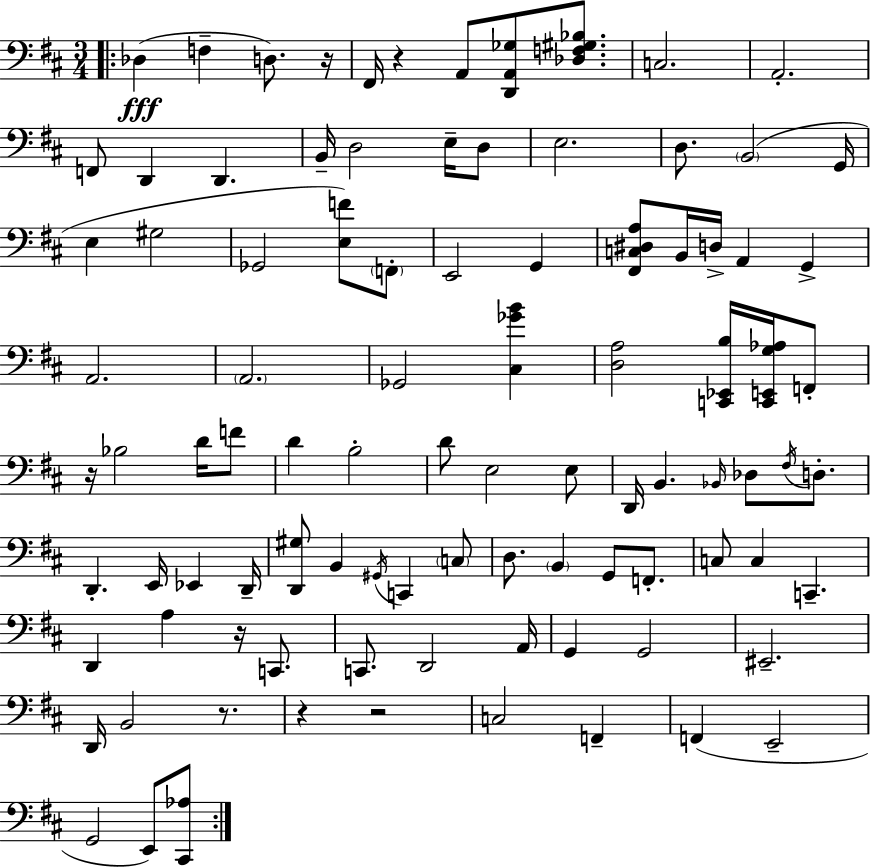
Db3/q F3/q D3/e. R/s F#2/s R/q A2/e [D2,A2,Gb3]/e [Db3,F3,G#3,Bb3]/e. C3/h. A2/h. F2/e D2/q D2/q. B2/s D3/h E3/s D3/e E3/h. D3/e. B2/h G2/s E3/q G#3/h Gb2/h [E3,F4]/e F2/e E2/h G2/q [F#2,C3,D#3,A3]/e B2/s D3/s A2/q G2/q A2/h. A2/h. Gb2/h [C#3,Gb4,B4]/q [D3,A3]/h [C2,Eb2,B3]/s [C2,E2,G3,Ab3]/s F2/e R/s Bb3/h D4/s F4/e D4/q B3/h D4/e E3/h E3/e D2/s B2/q. {Bb2/s} Db3/e {F#3/s} D3/e. D2/q. E2/s Eb2/q D2/s [D2,G#3]/e B2/q {G#2/s} C2/q C3/e D3/e. B2/q G2/e F2/e. C3/e C3/q C2/q. D2/q A3/q R/s C2/e. C2/e. D2/h A2/s G2/q G2/h E#2/h. D2/s B2/h R/e. R/q R/h C3/h F2/q F2/q E2/h G2/h E2/e [C#2,Ab3]/e